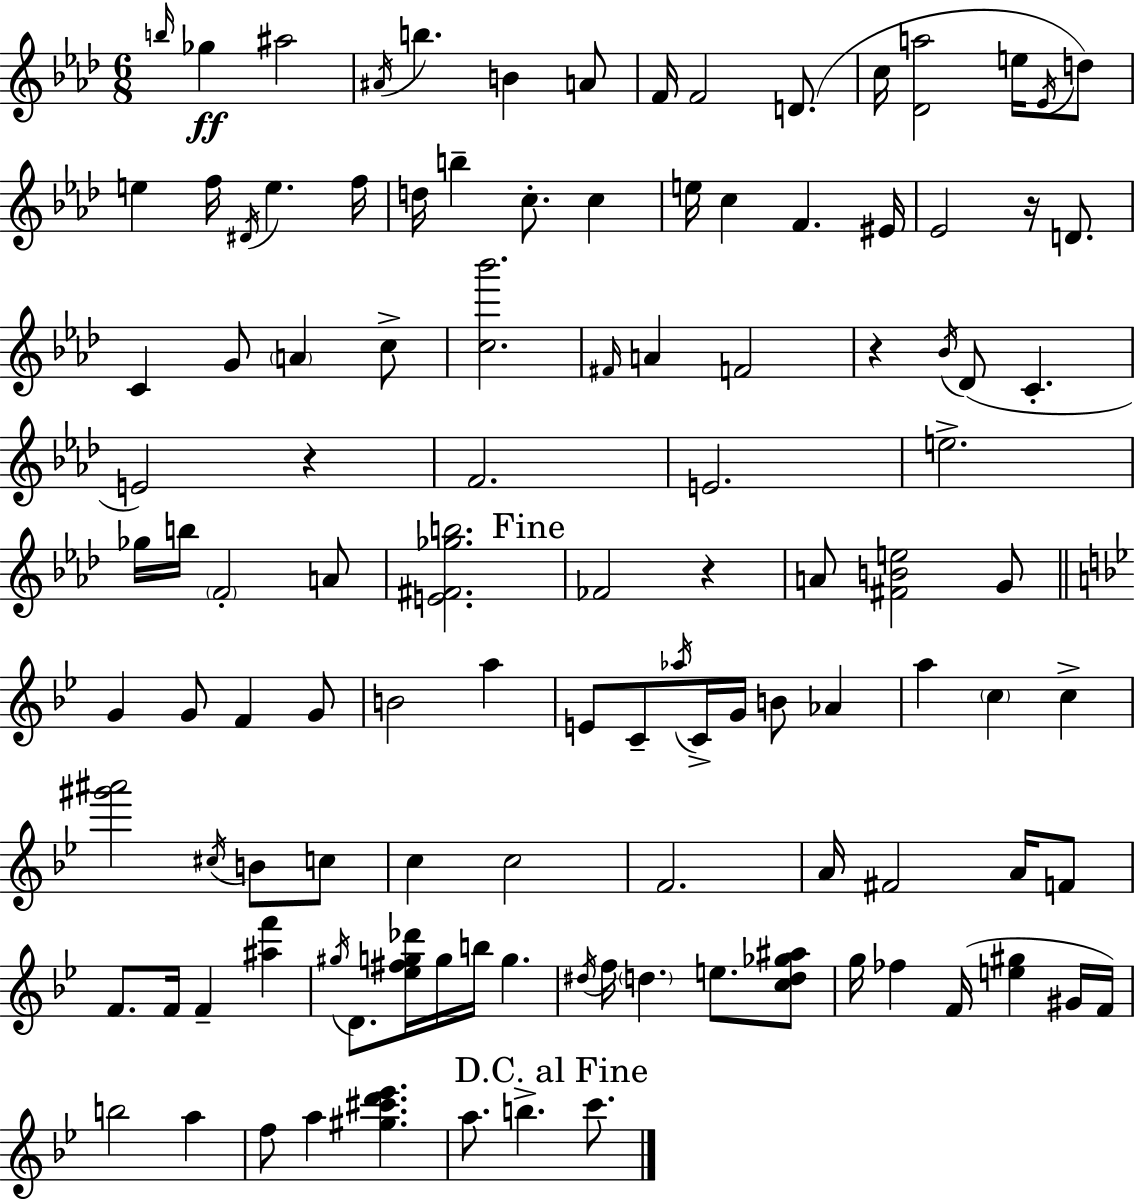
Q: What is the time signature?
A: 6/8